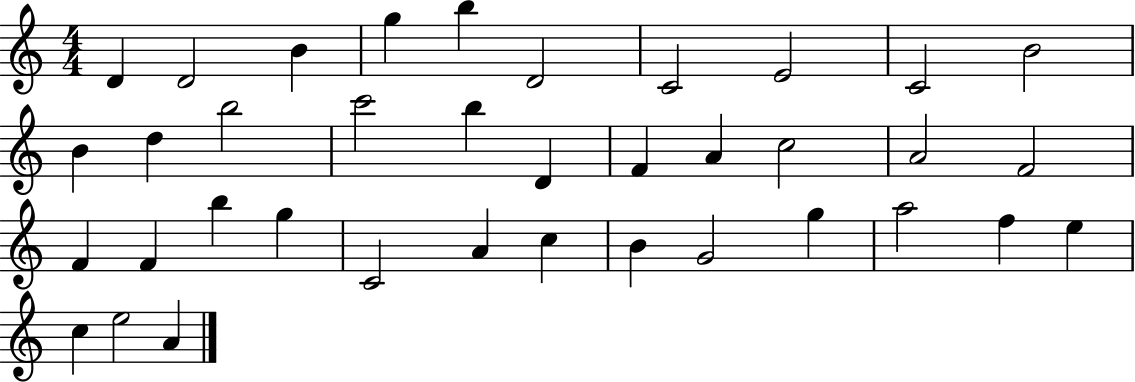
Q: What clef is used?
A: treble